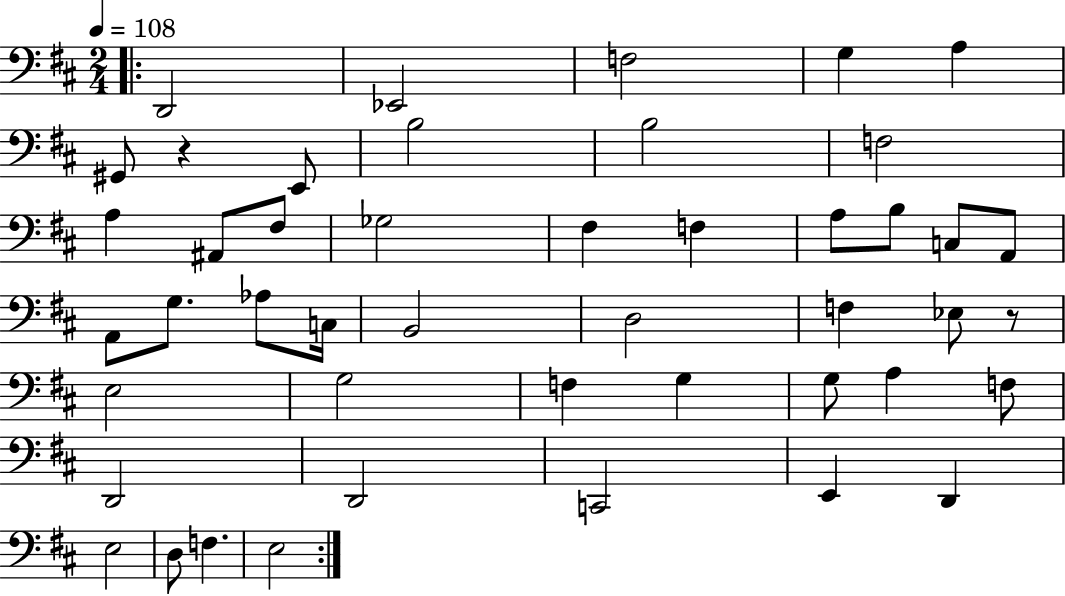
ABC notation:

X:1
T:
M:2/4
L:1/8
Q:1/4=108
K:D clef=bass
|: D,,4 | _E,,4 | =F,4 | G,2 A,2 |
^G,, z2 E,, | B,4 | B,4 | =F,4 |
A,2 ^A,, F, | _G,4 | F,2 =F,2 | A, B, =C, A,, |
A,, G,3/2 _A, =C,/2 | B,,4 | D,4 | =F,2 _E, z |
E,4 | G,4 | =F,2 G,2 | G, A,2 =F, |
D,,4 | D,,4 | =C,,4 | E,,2 D,,2 |
E,4 | D, =F,3 | E,4 :|